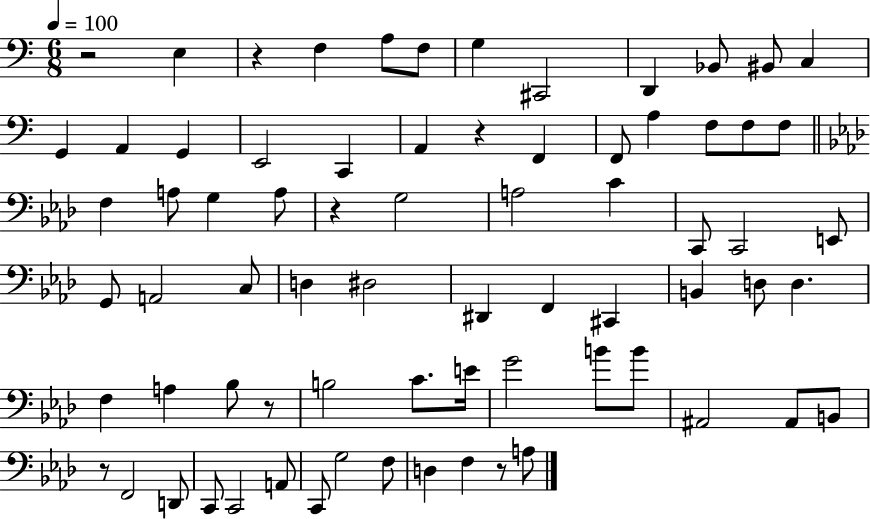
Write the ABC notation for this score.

X:1
T:
M:6/8
L:1/8
Q:1/4=100
K:C clef=bass
z4 E,2 | z2 F,2 A, F, | G,2 ^C,,4 | D,,2 _B,, ^B,, C,2 |
G,,2 A,,2 G,,2 | E,,4 C,,2 | A,,2 z2 F,,2 | F,, A,2 F, F, F, ||
K:Ab clef=bass
F,2 =A, G,2 =A, | z2 G,4 | =A,4 C2 | C,, C,,4 =E,, |
G,, =A,,4 C, | =D,2 ^D,4 | ^D,,2 F,,2 ^C,,2 | =B,,2 =D, =D,3 |
F,2 =A,2 B, z | =B,4 C3/2 =E/2 | G4 =B =B | ^A,,4 ^A,, =B,, |
z F,,4 =D,, | C,, C,,4 =A,, | C,, G,4 F, | =D,2 F,2 z =A, |]